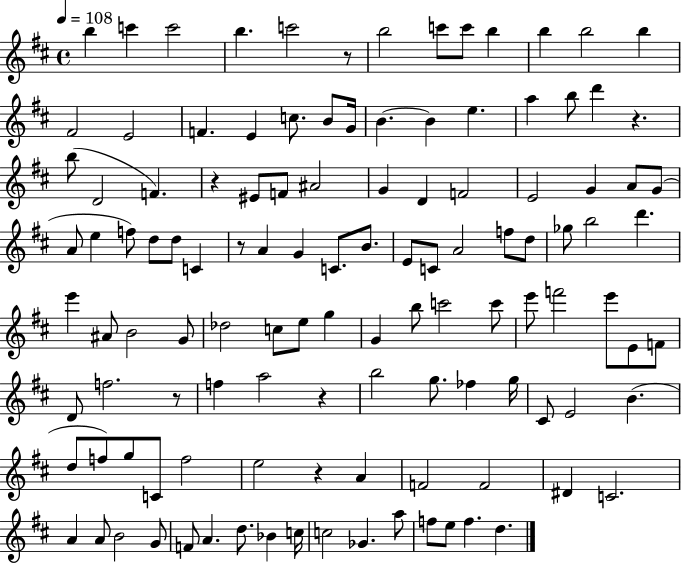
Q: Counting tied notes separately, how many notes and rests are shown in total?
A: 118